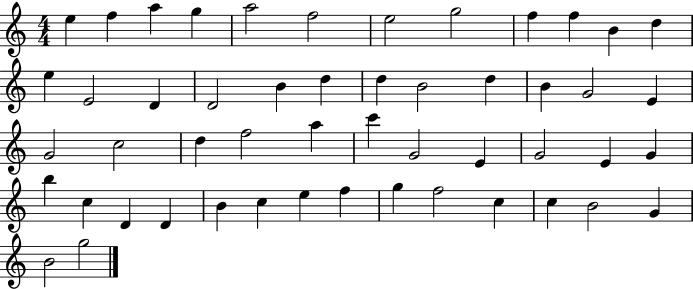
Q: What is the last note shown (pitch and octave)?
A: G5